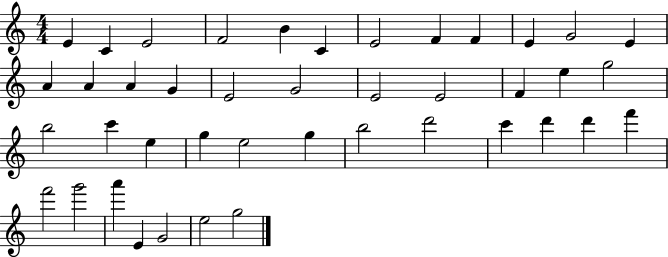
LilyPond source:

{
  \clef treble
  \numericTimeSignature
  \time 4/4
  \key c \major
  e'4 c'4 e'2 | f'2 b'4 c'4 | e'2 f'4 f'4 | e'4 g'2 e'4 | \break a'4 a'4 a'4 g'4 | e'2 g'2 | e'2 e'2 | f'4 e''4 g''2 | \break b''2 c'''4 e''4 | g''4 e''2 g''4 | b''2 d'''2 | c'''4 d'''4 d'''4 f'''4 | \break f'''2 g'''2 | a'''4 e'4 g'2 | e''2 g''2 | \bar "|."
}